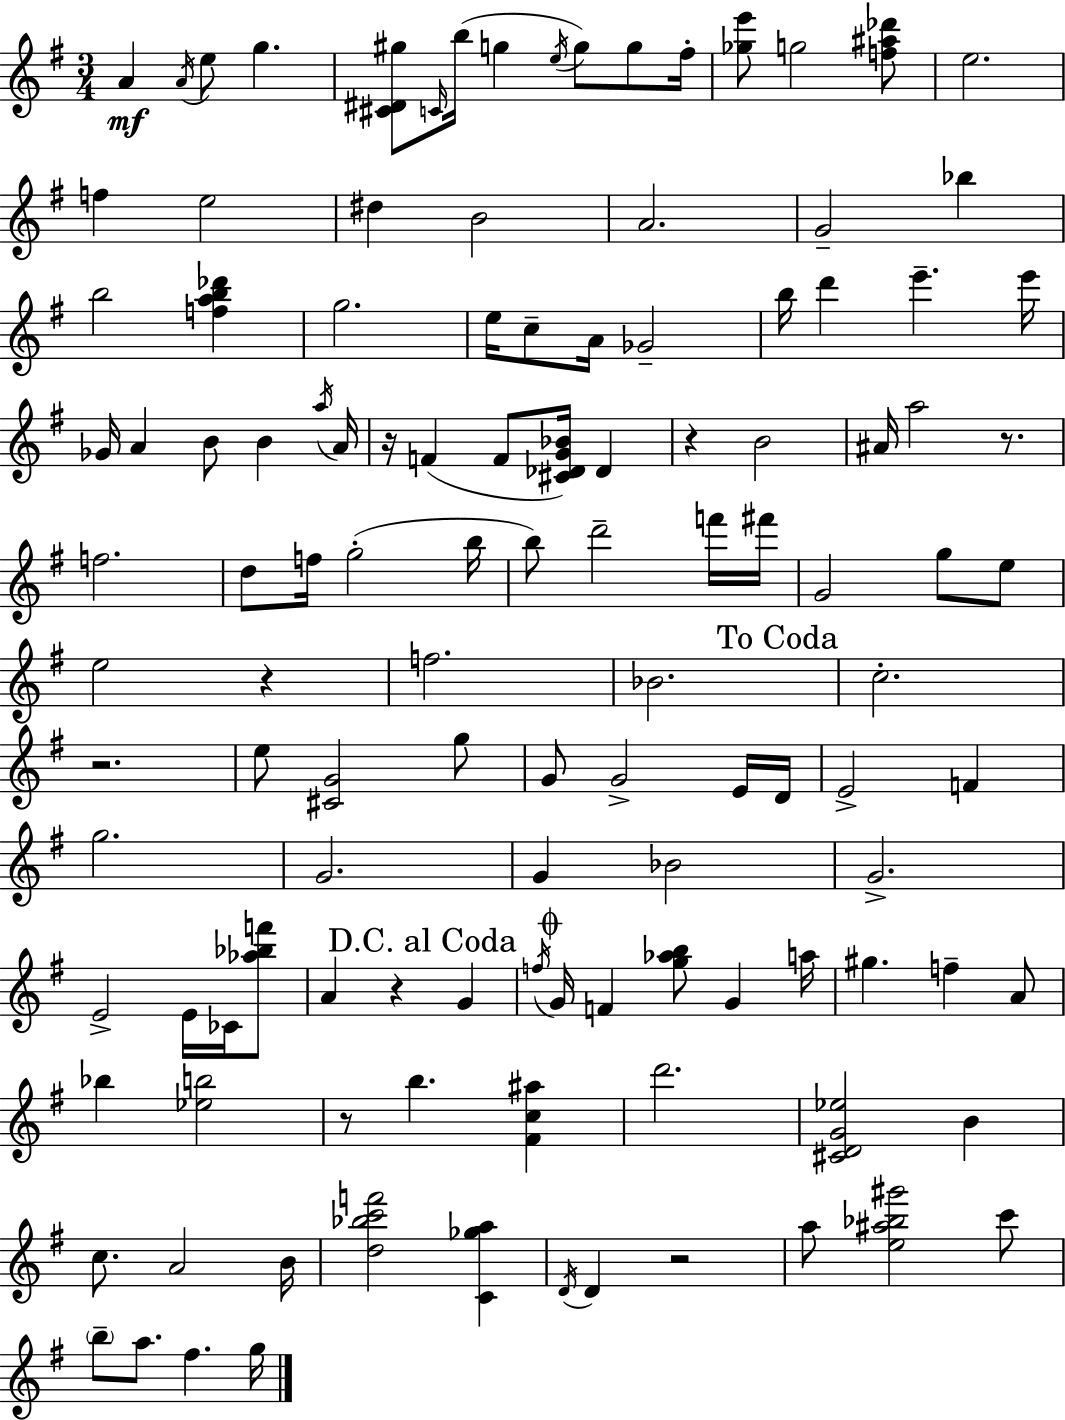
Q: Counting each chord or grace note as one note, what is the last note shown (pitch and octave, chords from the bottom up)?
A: G5